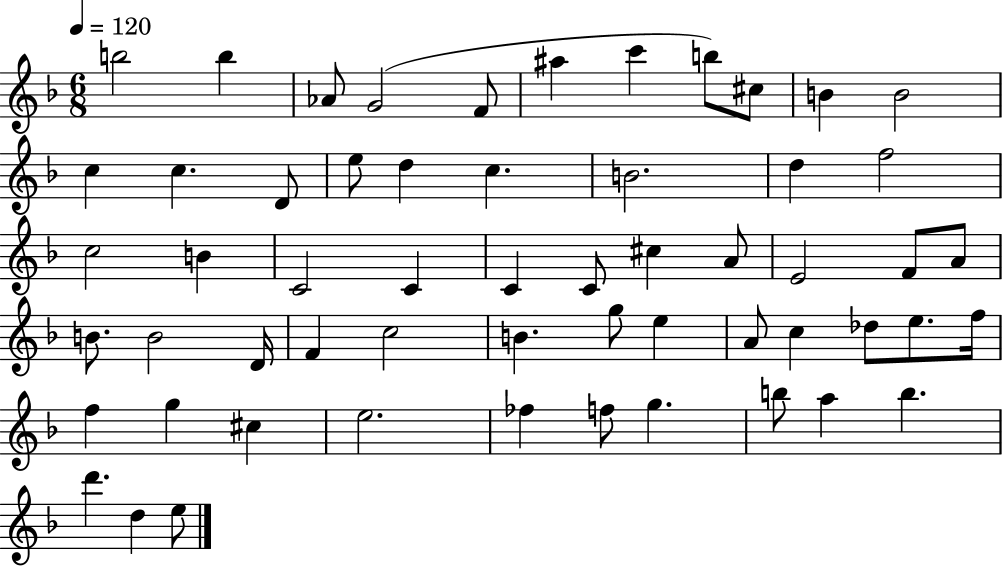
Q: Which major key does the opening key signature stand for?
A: F major